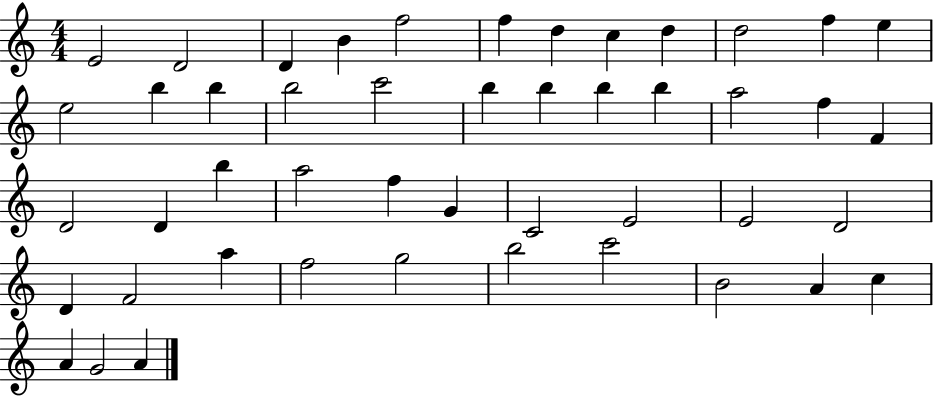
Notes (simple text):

E4/h D4/h D4/q B4/q F5/h F5/q D5/q C5/q D5/q D5/h F5/q E5/q E5/h B5/q B5/q B5/h C6/h B5/q B5/q B5/q B5/q A5/h F5/q F4/q D4/h D4/q B5/q A5/h F5/q G4/q C4/h E4/h E4/h D4/h D4/q F4/h A5/q F5/h G5/h B5/h C6/h B4/h A4/q C5/q A4/q G4/h A4/q